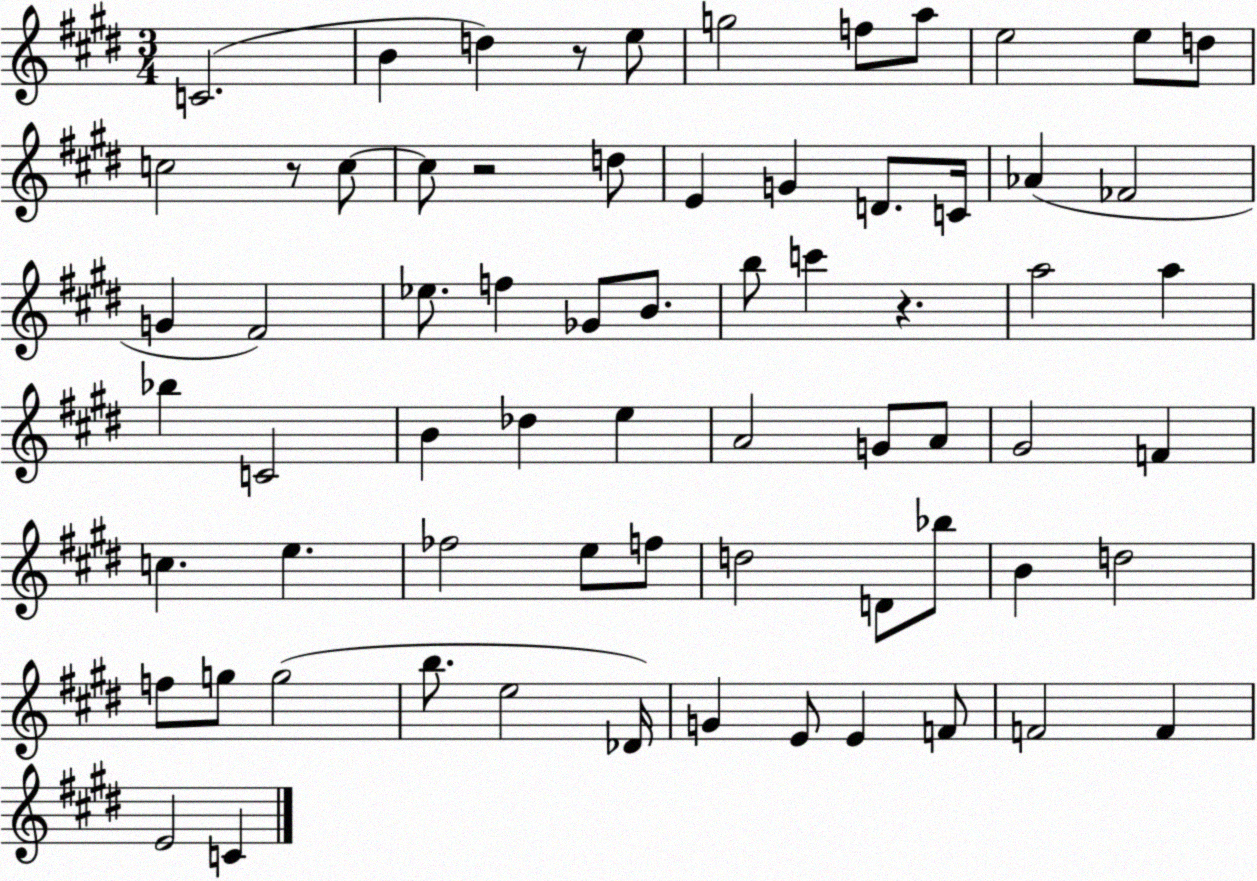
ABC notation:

X:1
T:
M:3/4
L:1/8
K:E
(=C6 | B2 =d2) z e | =g4 =f a | e4 e =d |
=c4 z =c- | =c z4 =d | E2 =G2 =D3/2 =C/2 | (_A2 _F4 |
=G2 F4) | _e3/2 =f2 _G B3/2 | b =c'2 z3 | a4 a2 |
_b2 =C4 | B2 _d2 e2 | A4 =G A | G4 =F2 |
=c3 e3 | _f4 e =f | =d4 =D _b | B2 =d4 |
=f =g (=g4 | b3/2 e4 _D/2) | =G2 E E2 =F | =F4 =F2 |
E4 =C2 |]